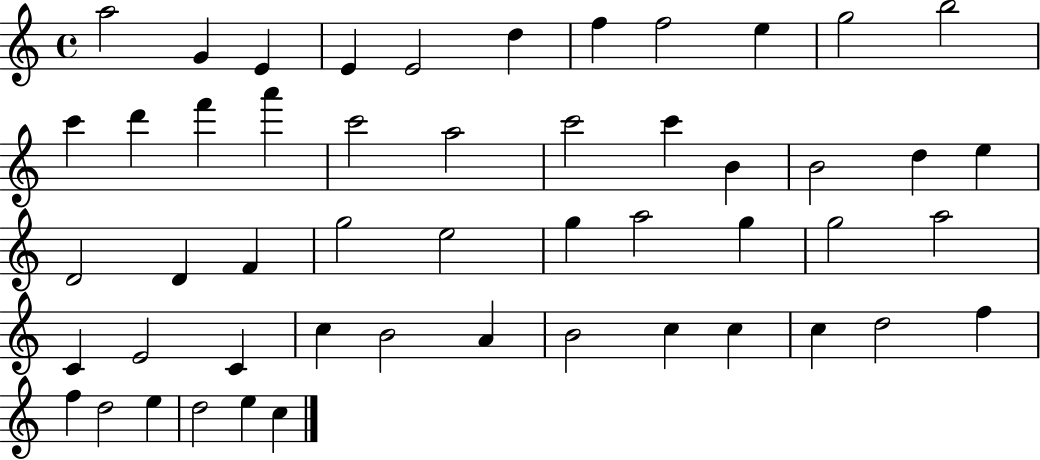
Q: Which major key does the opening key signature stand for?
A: C major